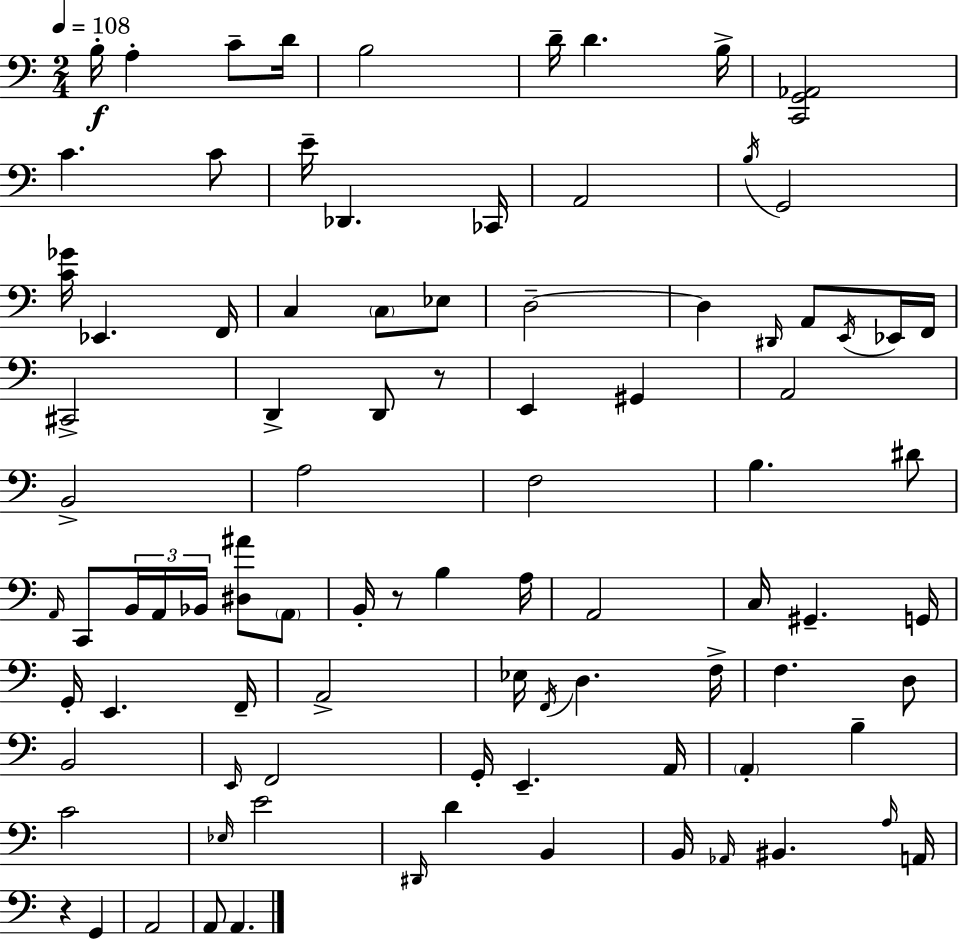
{
  \clef bass
  \numericTimeSignature
  \time 2/4
  \key a \minor
  \tempo 4 = 108
  b16-.\f a4-. c'8-- d'16 | b2 | d'16-- d'4. b16-> | <c, g, aes,>2 | \break c'4. c'8 | e'16-- des,4. ces,16 | a,2 | \acciaccatura { b16 } g,2 | \break <c' ges'>16 ees,4. f,16 | c4 \parenthesize c8 ees8 | d2--~ | d4 \grace { dis,16 } a,8 \acciaccatura { e,16 } ees,16 f,16 | \break cis,2-> | d,4-> d,8 r8 | e,4 gis,4 | a,2 | \break b,2-> | a2 | f2 | b4. dis'8 | \break \grace { a,16 } c,8 \tuplet 3/2 { b,16 a,16 bes,16 } <dis ais'>8 \parenthesize a,8 | b,16-. r8 b4 a16 | a,2 | c16 gis,4.-- g,16 | \break g,16-. e,4. f,16-- | a,2-> | ees16 \acciaccatura { f,16 } d4. f16-> | f4. d8 | \break b,2 | \grace { e,16 } f,2 | g,16-. e,4.-- a,16 | \parenthesize a,4-. b4-- | \break c'2 | \grace { ees16 } e'2 | \grace { dis,16 } d'4 b,4 | b,16 \grace { aes,16 } bis,4. \grace { a16 } a,16 | \break r4 g,4 | a,2 | a,8 a,4. | \bar "|."
}